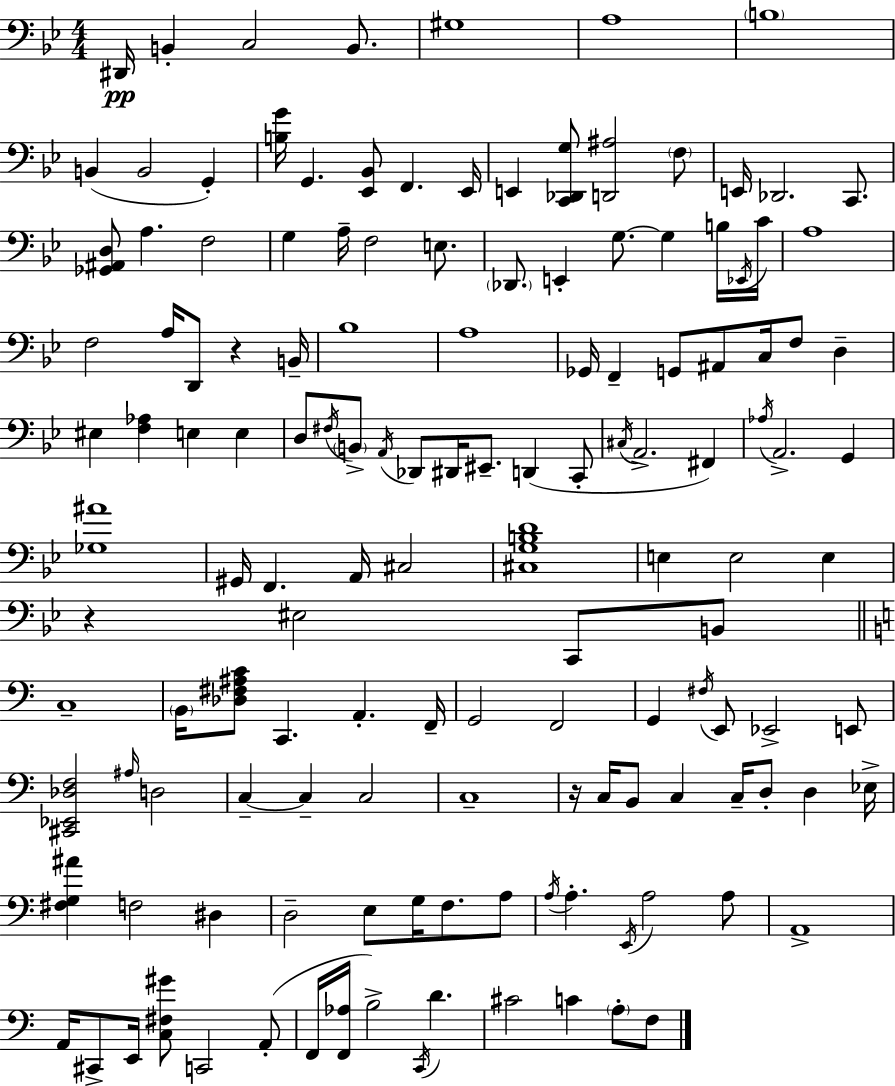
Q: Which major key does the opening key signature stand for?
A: Bb major